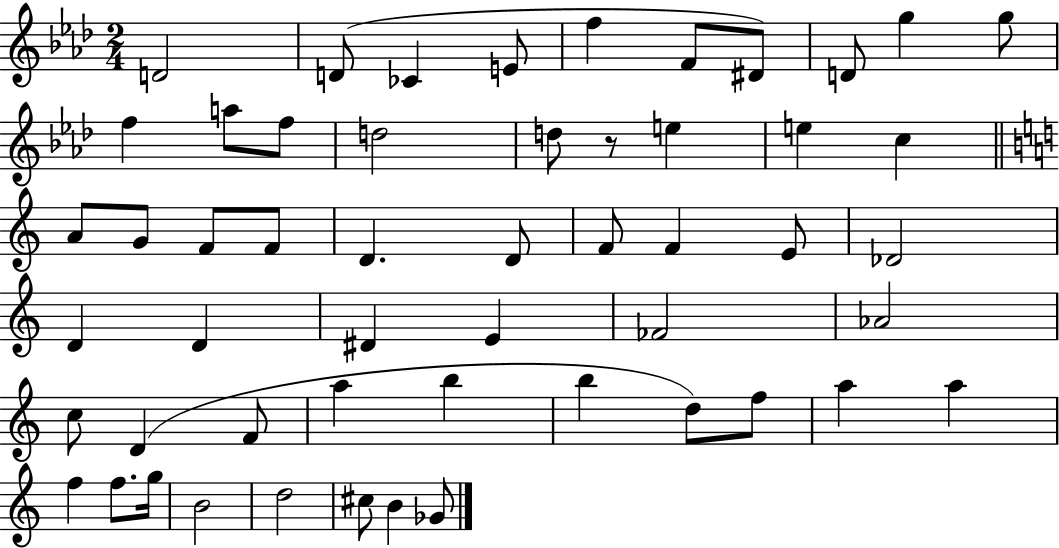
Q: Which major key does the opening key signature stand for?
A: Ab major